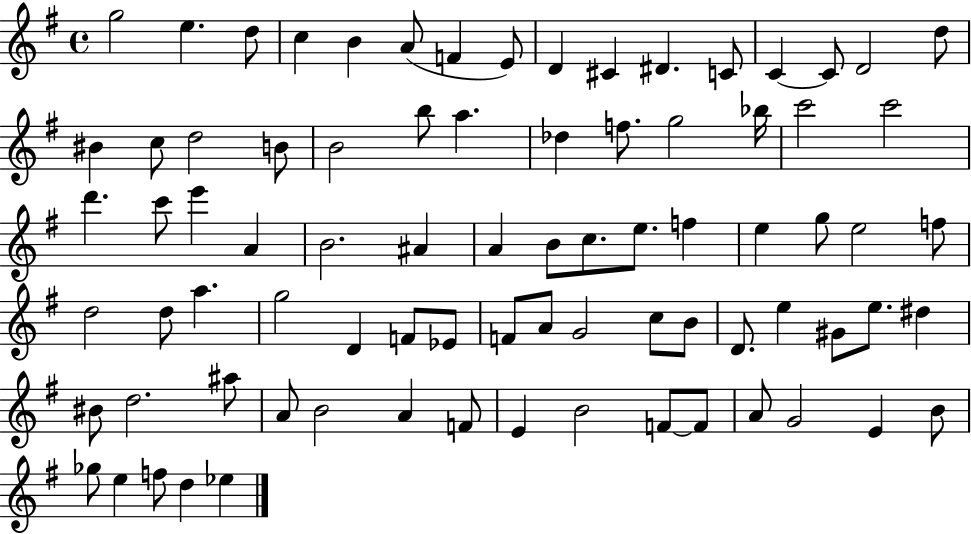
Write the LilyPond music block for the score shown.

{
  \clef treble
  \time 4/4
  \defaultTimeSignature
  \key g \major
  g''2 e''4. d''8 | c''4 b'4 a'8( f'4 e'8) | d'4 cis'4 dis'4. c'8 | c'4~ c'8 d'2 d''8 | \break bis'4 c''8 d''2 b'8 | b'2 b''8 a''4. | des''4 f''8. g''2 bes''16 | c'''2 c'''2 | \break d'''4. c'''8 e'''4 a'4 | b'2. ais'4 | a'4 b'8 c''8. e''8. f''4 | e''4 g''8 e''2 f''8 | \break d''2 d''8 a''4. | g''2 d'4 f'8 ees'8 | f'8 a'8 g'2 c''8 b'8 | d'8. e''4 gis'8 e''8. dis''4 | \break bis'8 d''2. ais''8 | a'8 b'2 a'4 f'8 | e'4 b'2 f'8~ f'8 | a'8 g'2 e'4 b'8 | \break ges''8 e''4 f''8 d''4 ees''4 | \bar "|."
}